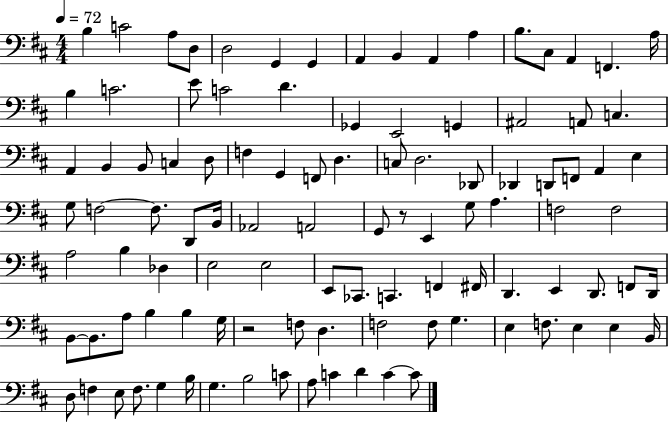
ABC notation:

X:1
T:
M:4/4
L:1/8
Q:1/4=72
K:D clef=bass
B,2 =C4 A, D, | D,4 G,,2 G,,2 | A,,2 B,,2 A,,2 A,2 | B,3/2 C, A,,2 =F,,3 A,/2 |
B,2 =C6 | E =C4 D3 | _G,,2 E,,4 =G,,2 | ^A,,4 =A,, =C,3 |
A,,2 B,,2 B,, =C,2 D, | =F,2 G,,2 =F,, D,3 | =C, D,6 _D,, | _D,,2 =D,, =F,, A,,2 E,2 |
G, =F,4- =F,3/2 D,, B,,/2 | _A,,4 =A,,4 | G,, z E,,2 G, A,3 | =F,4 =F,4 |
A,4 B,2 _D,2 | E,4 E,4 | E,, _C,,3/2 =C,,3 =F,,2 ^F,,/2 | D,,3 E,,2 D,,3/2 =F,, D,,/2 |
B,,- B,,3/2 A, B,2 B,2 G,/2 | z4 =F, D,3 | =F,4 =F, G,3 | E,2 =F,3/2 E,2 E,2 B,,/2 |
D, =F,2 E, =F,3/2 G,2 B,/2 | G,3 B,4 =C | A, =C2 D2 =C2- =C |]